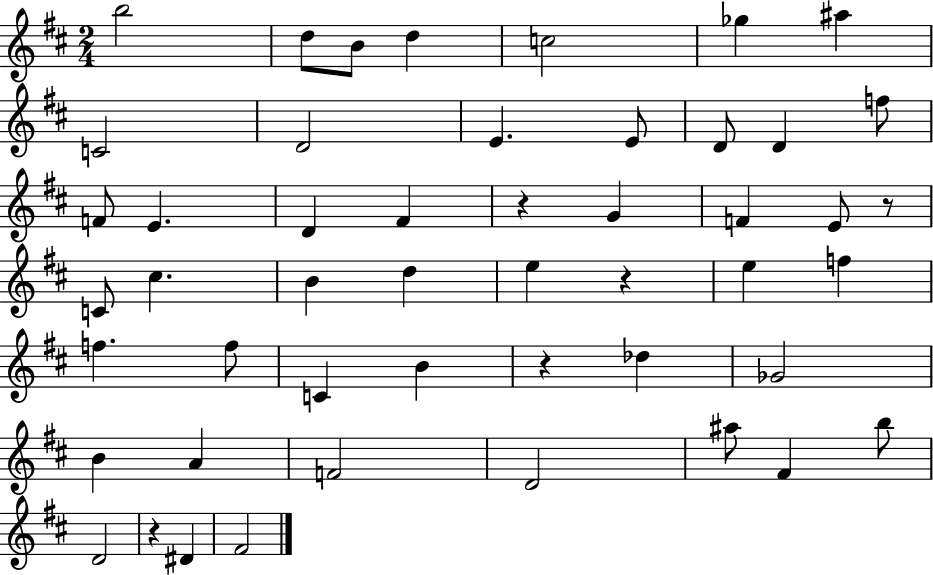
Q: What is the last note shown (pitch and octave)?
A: F#4